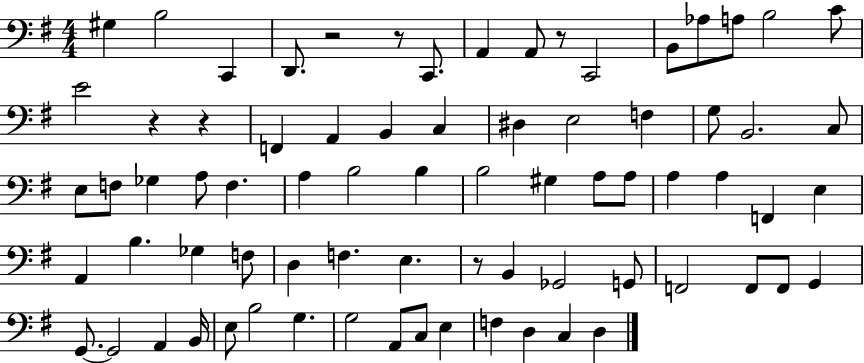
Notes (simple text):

G#3/q B3/h C2/q D2/e. R/h R/e C2/e. A2/q A2/e R/e C2/h B2/e Ab3/e A3/e B3/h C4/e E4/h R/q R/q F2/q A2/q B2/q C3/q D#3/q E3/h F3/q G3/e B2/h. C3/e E3/e F3/e Gb3/q A3/e F3/q. A3/q B3/h B3/q B3/h G#3/q A3/e A3/e A3/q A3/q F2/q E3/q A2/q B3/q. Gb3/q F3/e D3/q F3/q. E3/q. R/e B2/q Gb2/h G2/e F2/h F2/e F2/e G2/q G2/e. G2/h A2/q B2/s E3/e B3/h G3/q. G3/h A2/e C3/e E3/q F3/q D3/q C3/q D3/q